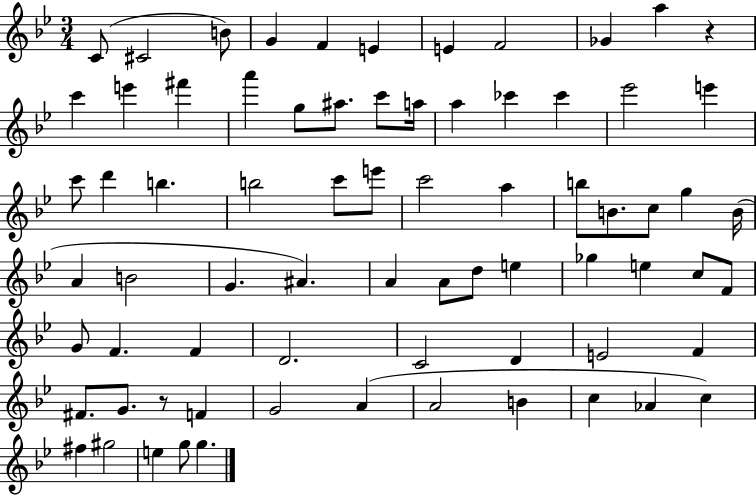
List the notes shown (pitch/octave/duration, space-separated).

C4/e C#4/h B4/e G4/q F4/q E4/q E4/q F4/h Gb4/q A5/q R/q C6/q E6/q F#6/q A6/q G5/e A#5/e. C6/e A5/s A5/q Cb6/q Cb6/q Eb6/h E6/q C6/e D6/q B5/q. B5/h C6/e E6/e C6/h A5/q B5/e B4/e. C5/e G5/q B4/s A4/q B4/h G4/q. A#4/q. A4/q A4/e D5/e E5/q Gb5/q E5/q C5/e F4/e G4/e F4/q. F4/q D4/h. C4/h D4/q E4/h F4/q F#4/e. G4/e. R/e F4/q G4/h A4/q A4/h B4/q C5/q Ab4/q C5/q F#5/q G#5/h E5/q G5/e G5/q.